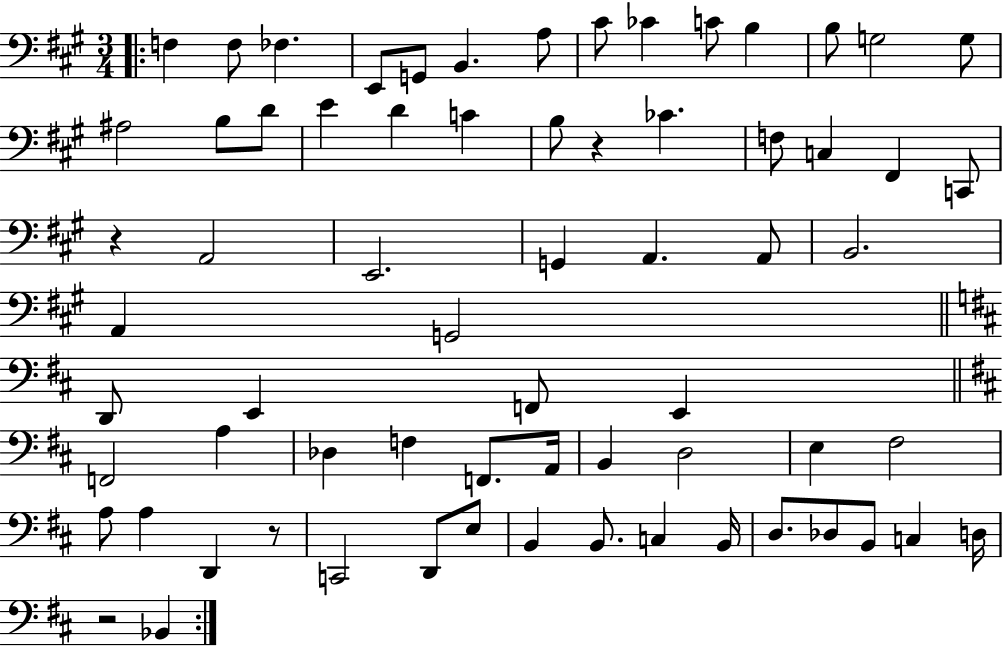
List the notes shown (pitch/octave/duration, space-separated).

F3/q F3/e Fb3/q. E2/e G2/e B2/q. A3/e C#4/e Cb4/q C4/e B3/q B3/e G3/h G3/e A#3/h B3/e D4/e E4/q D4/q C4/q B3/e R/q Cb4/q. F3/e C3/q F#2/q C2/e R/q A2/h E2/h. G2/q A2/q. A2/e B2/h. A2/q G2/h D2/e E2/q F2/e E2/q F2/h A3/q Db3/q F3/q F2/e. A2/s B2/q D3/h E3/q F#3/h A3/e A3/q D2/q R/e C2/h D2/e E3/e B2/q B2/e. C3/q B2/s D3/e. Db3/e B2/e C3/q D3/s R/h Bb2/q